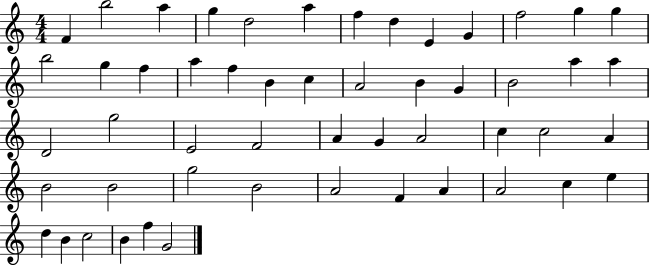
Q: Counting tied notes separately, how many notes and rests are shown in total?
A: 52